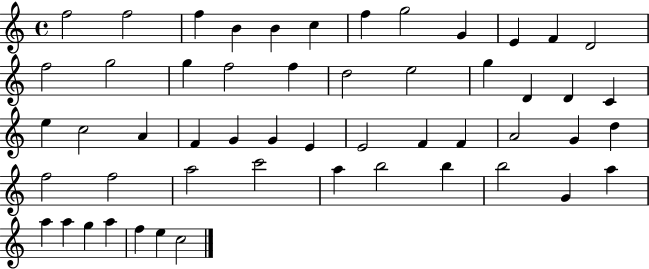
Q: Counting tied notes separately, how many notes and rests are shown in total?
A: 53